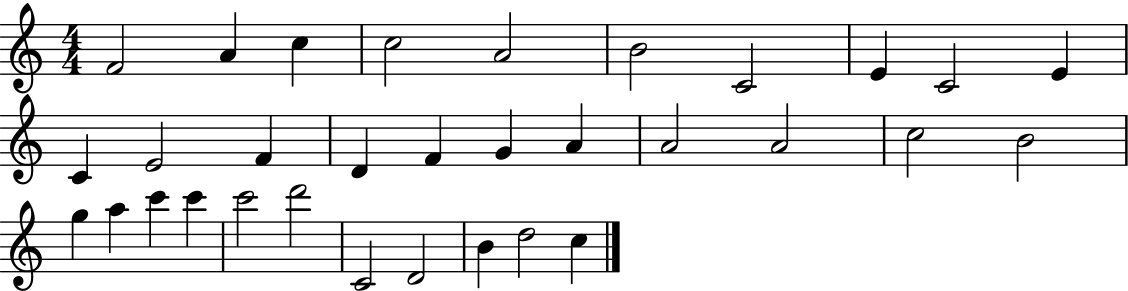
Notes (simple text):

F4/h A4/q C5/q C5/h A4/h B4/h C4/h E4/q C4/h E4/q C4/q E4/h F4/q D4/q F4/q G4/q A4/q A4/h A4/h C5/h B4/h G5/q A5/q C6/q C6/q C6/h D6/h C4/h D4/h B4/q D5/h C5/q